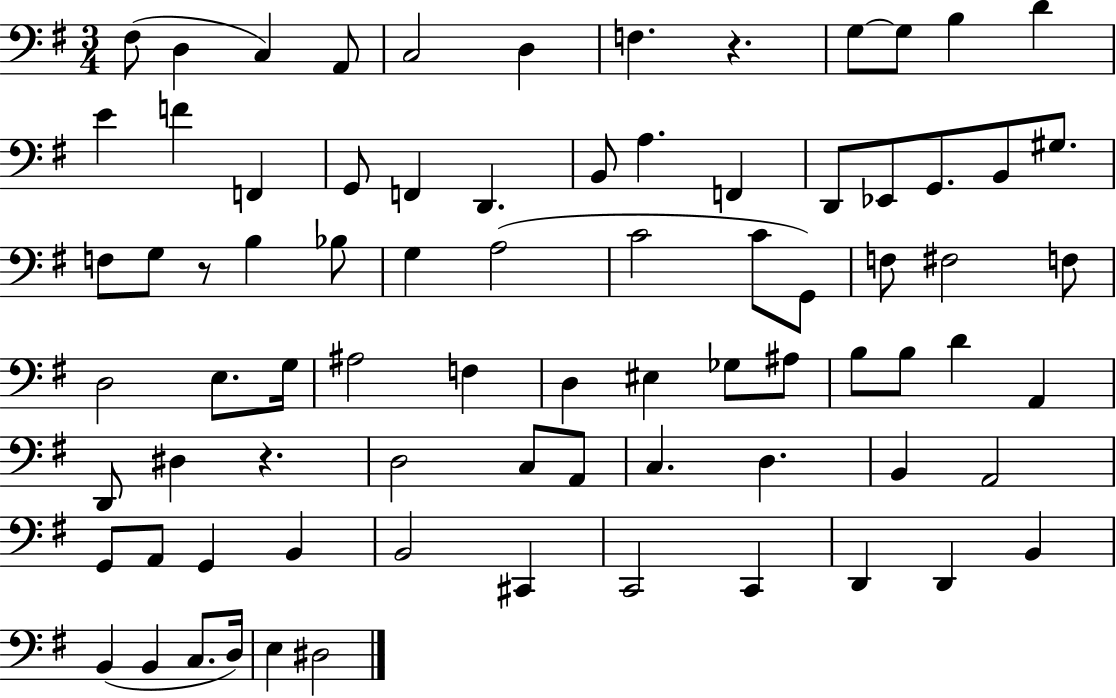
X:1
T:
M:3/4
L:1/8
K:G clef=bass
(F, D,2 C,2) A,, | C,4 D,2 | =F,3 z3 | G,- G, B,2 D2 |
E2 =F2 =F,,2 | G,, =F,,2 D,,3 | B,, A,3 =F,,2 | D,, _E,, G,,3/2 B,, ^G,3/2 |
=F, G, z B,2 _B, | G,2 (A,4 | C4 C G,,) | =F, ^F,4 =F, |
D,4 E,3/2 G,/2 | ^A,4 =F,2 | D,2 ^E,2 _G, ^A, | B, B, D2 A,,2 |
D,, ^D,2 z3 | D,4 C, A,, | C,3 D,3 | B,,2 A,,4 |
G,, A,, G,,2 B,,2 | B,,4 ^C,,2 | C,,4 C,,2 | D,,2 D,,2 B,,2 |
(B,,2 B,,2 C,3/2 D,/2) | E,2 ^D,4 |]